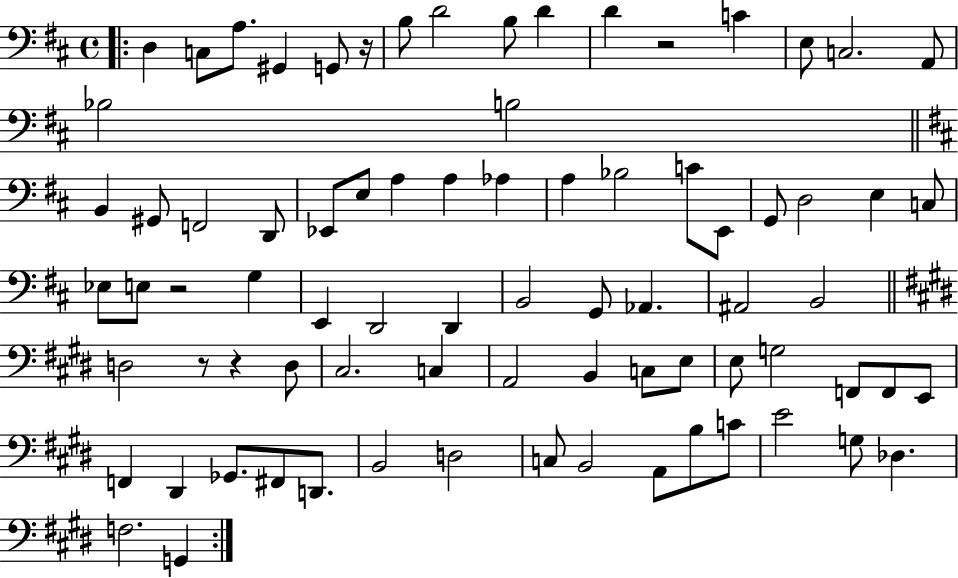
{
  \clef bass
  \time 4/4
  \defaultTimeSignature
  \key d \major
  \repeat volta 2 { \bar ".|:" d4 c8 a8. gis,4 g,8 r16 | b8 d'2 b8 d'4 | d'4 r2 c'4 | e8 c2. a,8 | \break bes2 b2 | \bar "||" \break \key d \major b,4 gis,8 f,2 d,8 | ees,8 e8 a4 a4 aes4 | a4 bes2 c'8 e,8 | g,8 d2 e4 c8 | \break ees8 e8 r2 g4 | e,4 d,2 d,4 | b,2 g,8 aes,4. | ais,2 b,2 | \break \bar "||" \break \key e \major d2 r8 r4 d8 | cis2. c4 | a,2 b,4 c8 e8 | e8 g2 f,8 f,8 e,8 | \break f,4 dis,4 ges,8. fis,8 d,8. | b,2 d2 | c8 b,2 a,8 b8 c'8 | e'2 g8 des4. | \break f2. g,4 | }
}